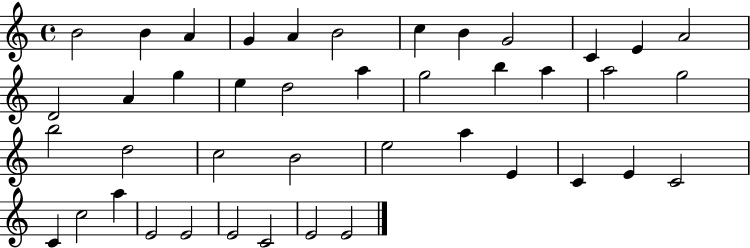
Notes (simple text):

B4/h B4/q A4/q G4/q A4/q B4/h C5/q B4/q G4/h C4/q E4/q A4/h D4/h A4/q G5/q E5/q D5/h A5/q G5/h B5/q A5/q A5/h G5/h B5/h D5/h C5/h B4/h E5/h A5/q E4/q C4/q E4/q C4/h C4/q C5/h A5/q E4/h E4/h E4/h C4/h E4/h E4/h